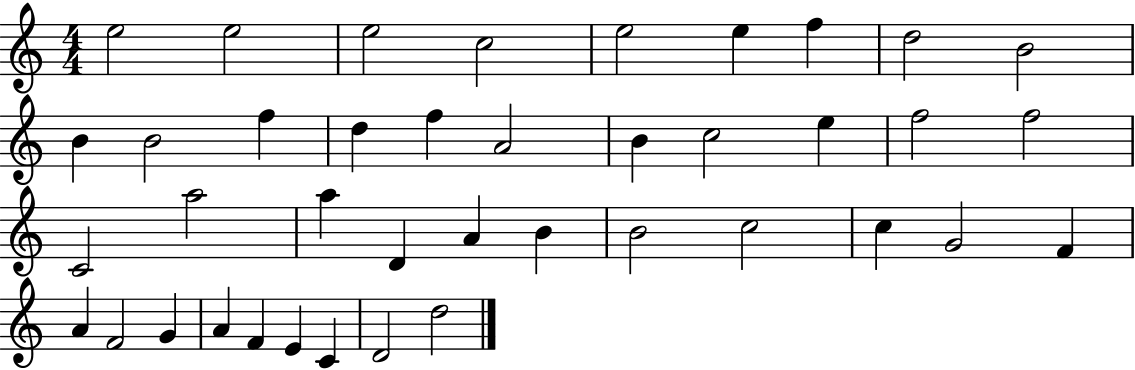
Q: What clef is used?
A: treble